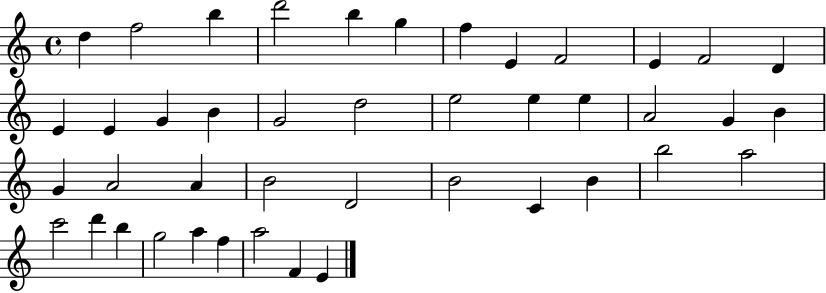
{
  \clef treble
  \time 4/4
  \defaultTimeSignature
  \key c \major
  d''4 f''2 b''4 | d'''2 b''4 g''4 | f''4 e'4 f'2 | e'4 f'2 d'4 | \break e'4 e'4 g'4 b'4 | g'2 d''2 | e''2 e''4 e''4 | a'2 g'4 b'4 | \break g'4 a'2 a'4 | b'2 d'2 | b'2 c'4 b'4 | b''2 a''2 | \break c'''2 d'''4 b''4 | g''2 a''4 f''4 | a''2 f'4 e'4 | \bar "|."
}